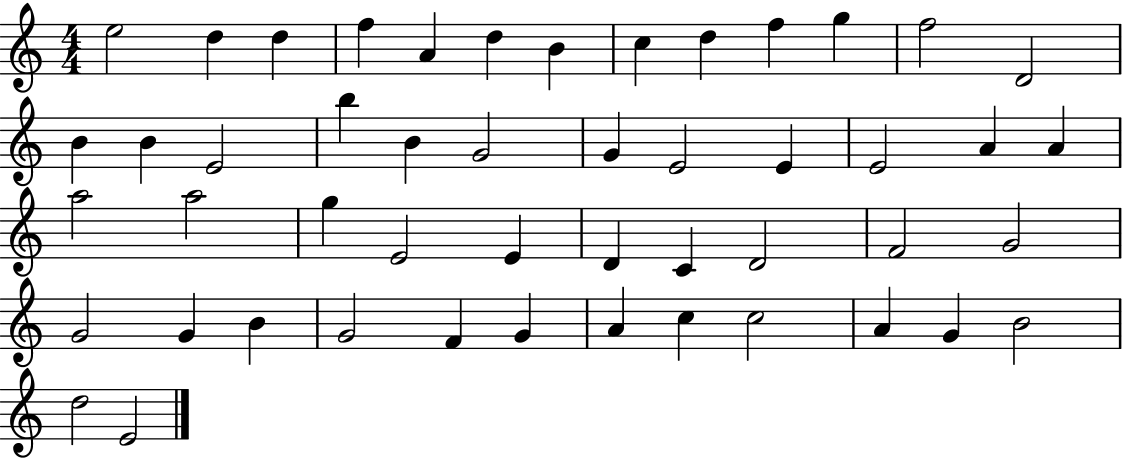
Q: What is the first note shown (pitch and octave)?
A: E5